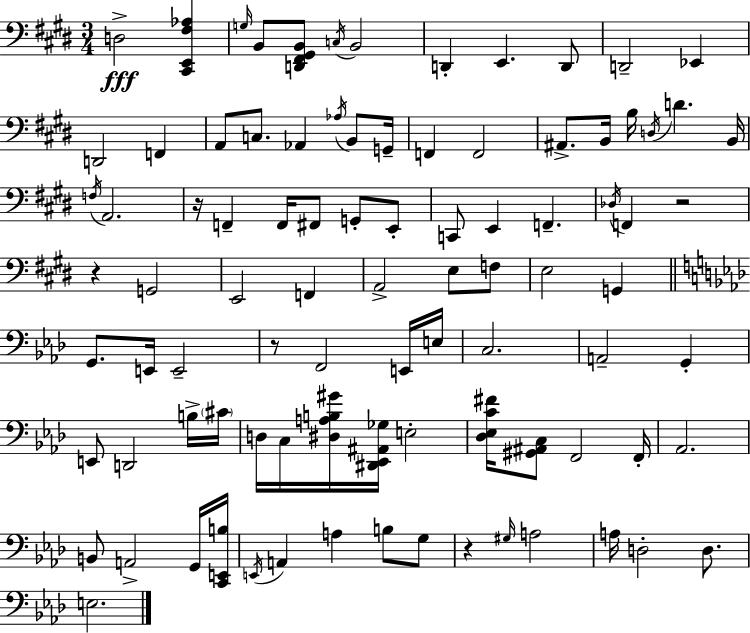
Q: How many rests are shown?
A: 5